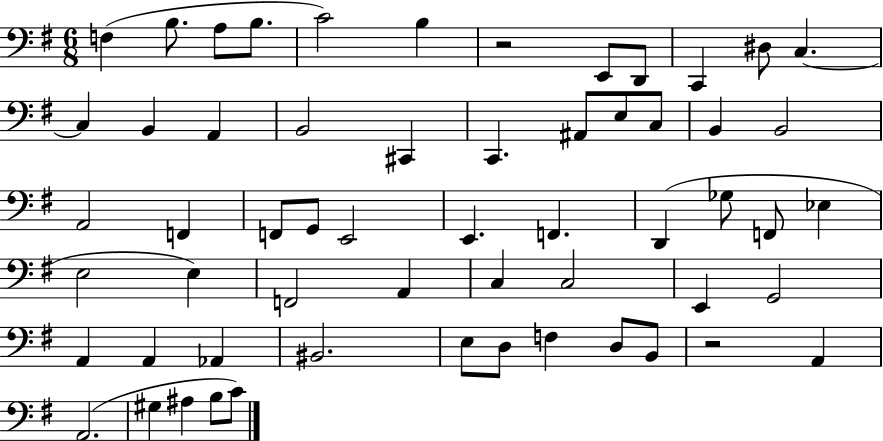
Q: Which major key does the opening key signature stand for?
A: G major